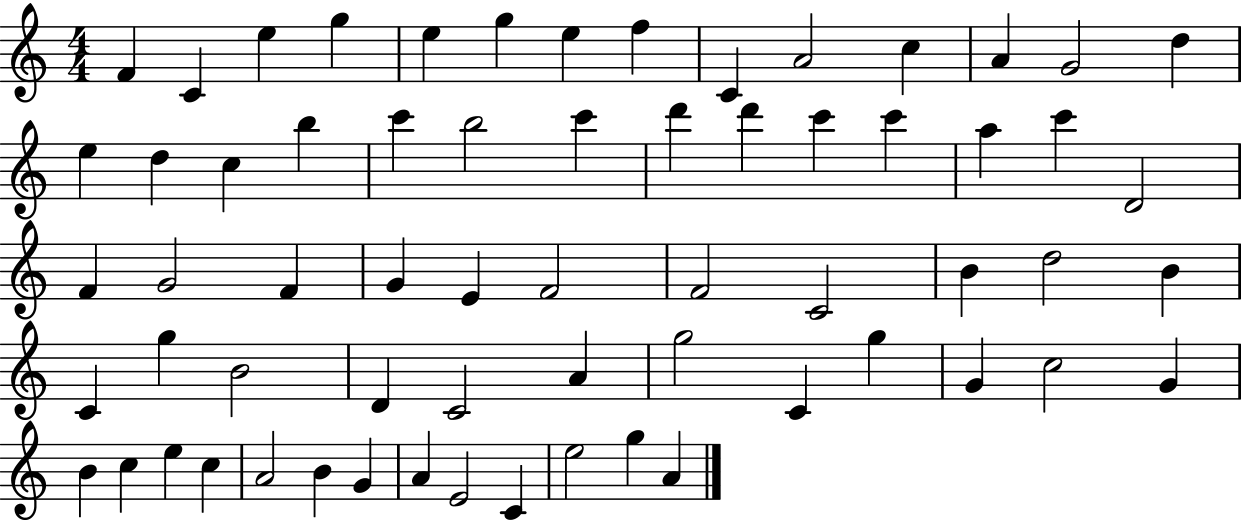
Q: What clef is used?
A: treble